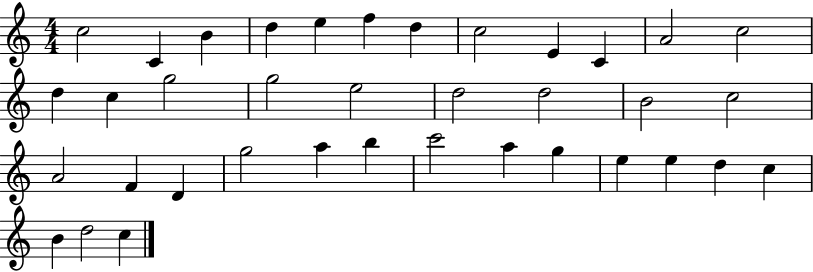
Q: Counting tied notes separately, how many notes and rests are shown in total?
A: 37